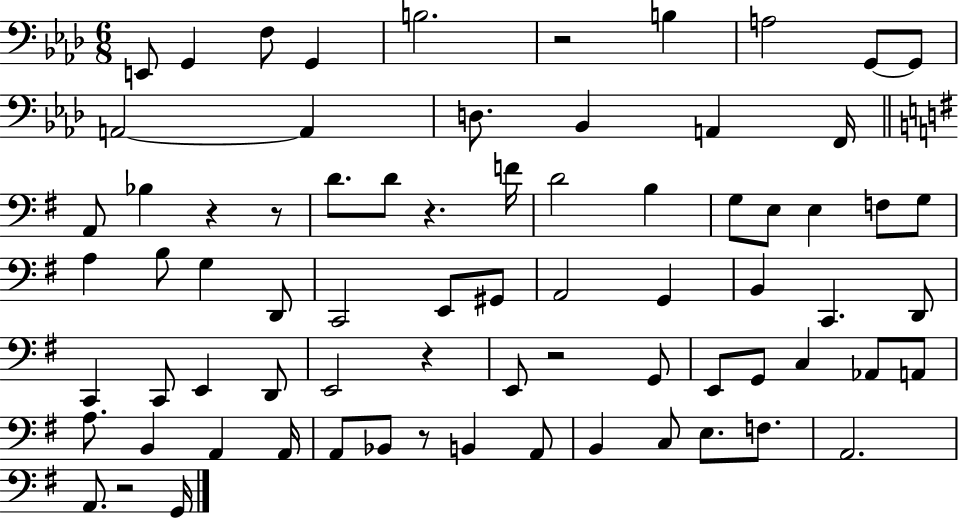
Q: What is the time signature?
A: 6/8